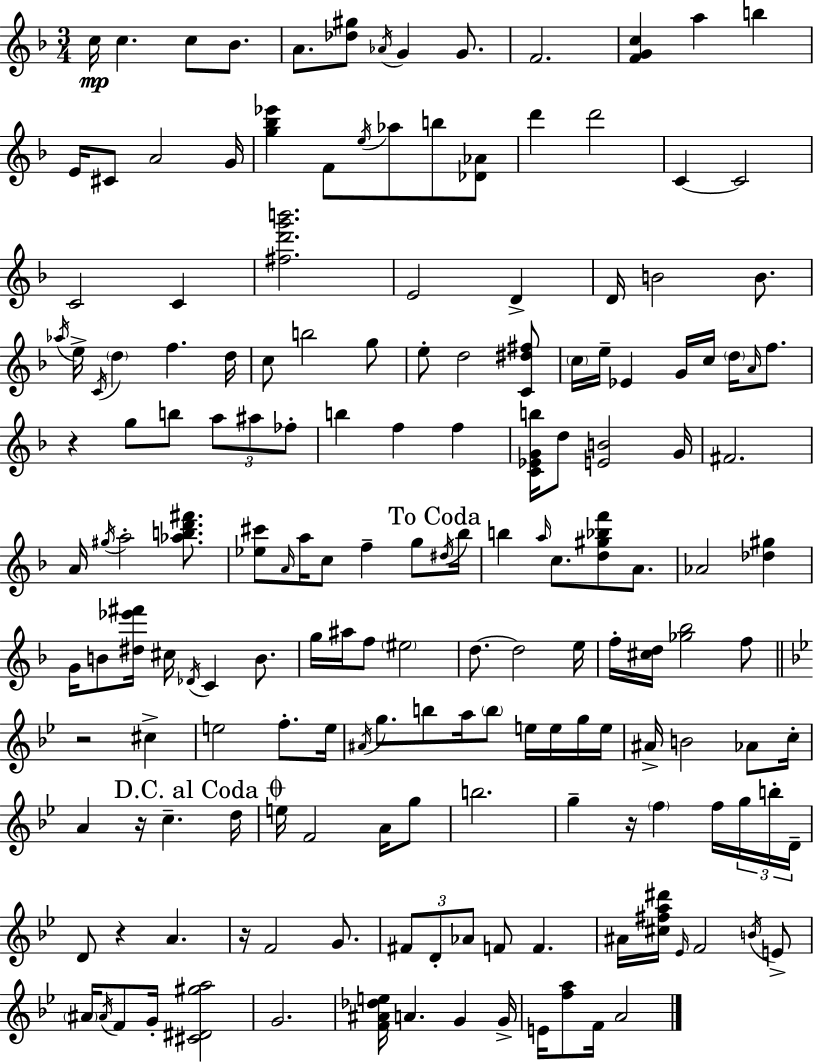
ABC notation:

X:1
T:
M:3/4
L:1/8
K:Dm
!mp!c/2 c3 c B3/2 | A3/2 [_d^g] {/_A/2} =G2 =G3/2 | F6 | [FGc]2 a2 =b2 |
E/2 ^C A4 G/2 | [gb_e']2 F {/=e/2} _a =b [_D_A] | d'2 d'4 | C2- C4 |
C4 C2 | [^fd'g'=b']6 | E4 !accent!D2 | D/2 =B4 =B3/2 |
{/_a/2} !accent!e/2 {/C/2} d2 f3 d/2 | c =b4 g | .e d4 [C^d^f] | c/2 !tenuto!e/2 _E2 G/2 c/2 d/2 {A/2} f3/2 |
z2 g =b (3a ^a ._f | =b2 f2 f2 | [C_EG=b]/2 d [=E=B]4 G/2 | ^F6 |
A/2 {/^g/2} .a4 [_a=bd'^f']3/2 | [_e^c'] {A/2} a/2 =c !tenuto!f2 g {/^d/2} b/2 "^To Coda"| =b2 {a/2} c3/2 [d^g_bf'] A3/2 | _A4 [_d^g]2 |
G/2 =B [^d_e'^f']/2 ^c/2 {/_D/2} =C2 =B3/2 | g/2 ^a/2 f ^e4 | d3/2- d4 e/2 | .f/2 [^cd]/2 [_gb]4 f ||
K:Gm
z4 !accent!^c2 | =e4 .f3/2 =e/2 | {/^A/2} g3/2 =b =a/2 =b =e/2 =e/2 g/2 =e/2 | !accent!^A/2 =B4 _A .c/2 |
A2 z/2 !tenuto!c3 d/2 "^D.C. al Coda"| !coda!=e/2 F4 A/2 g | =b6 | !tenuto!g2 z/2 f2 f/2 (3g/2 .=b/2 !tenuto!D/2 |
D z2 A3 | z/2 F4 G3/2 | (3^F .D _A =F =F3 | ^A/2 [^c^f=a^d']/2 {E/2} =F4 {/=B/2} !accent!=E |
^A/2 {/^A/2} F .G/2 [^C^D^g=a]4 | G6 | [F^A_d=e]/2 =A3 G2 !accent!G/2 | =E/2 [fa] F/2 A4 |]